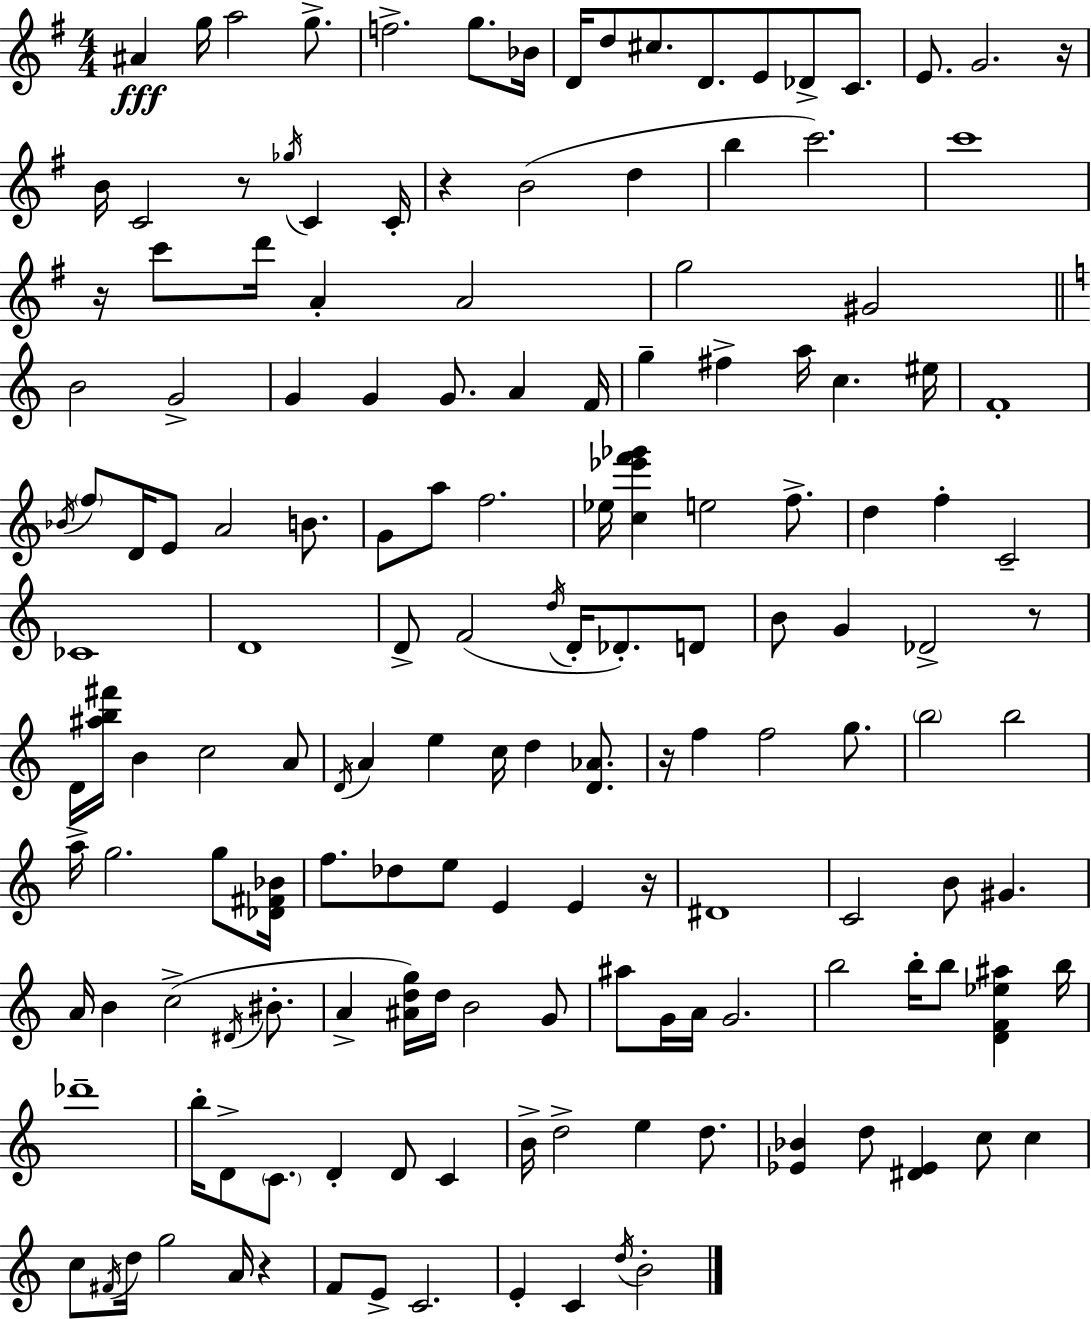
A#4/q G5/s A5/h G5/e. F5/h. G5/e. Bb4/s D4/s D5/e C#5/e. D4/e. E4/e Db4/e C4/e. E4/e. G4/h. R/s B4/s C4/h R/e {Gb5/s} C4/q C4/s R/q B4/h D5/q B5/q C6/h. C6/w R/s C6/e D6/s A4/q A4/h G5/h G#4/h B4/h G4/h G4/q G4/q G4/e. A4/q F4/s G5/q F#5/q A5/s C5/q. E#5/s F4/w {Bb4/s} F5/e D4/s E4/e A4/h B4/e. G4/e A5/e F5/h. Eb5/s [C5,Eb6,F6,Gb6]/q E5/h F5/e. D5/q F5/q C4/h Cb4/w D4/w D4/e F4/h {D5/s} D4/s Db4/e. D4/e B4/e G4/q Db4/h R/e D4/s [A#5,B5,F#6]/s B4/q C5/h A4/e {D4/s} A4/q E5/q C5/s D5/q [D4,Ab4]/e. R/s F5/q F5/h G5/e. B5/h B5/h A5/s G5/h. G5/e [Db4,F#4,Bb4]/s F5/e. Db5/e E5/e E4/q E4/q R/s D#4/w C4/h B4/e G#4/q. A4/s B4/q C5/h {D#4/s} B#4/e. A4/q [A#4,D5,G5]/s D5/s B4/h G4/e A#5/e G4/s A4/s G4/h. B5/h B5/s B5/e [D4,F4,Eb5,A#5]/q B5/s Db6/w B5/s D4/e C4/e. D4/q D4/e C4/q B4/s D5/h E5/q D5/e. [Eb4,Bb4]/q D5/e [D#4,Eb4]/q C5/e C5/q C5/e {F#4/s} D5/s G5/h A4/s R/q F4/e E4/e C4/h. E4/q C4/q {D5/s} B4/h